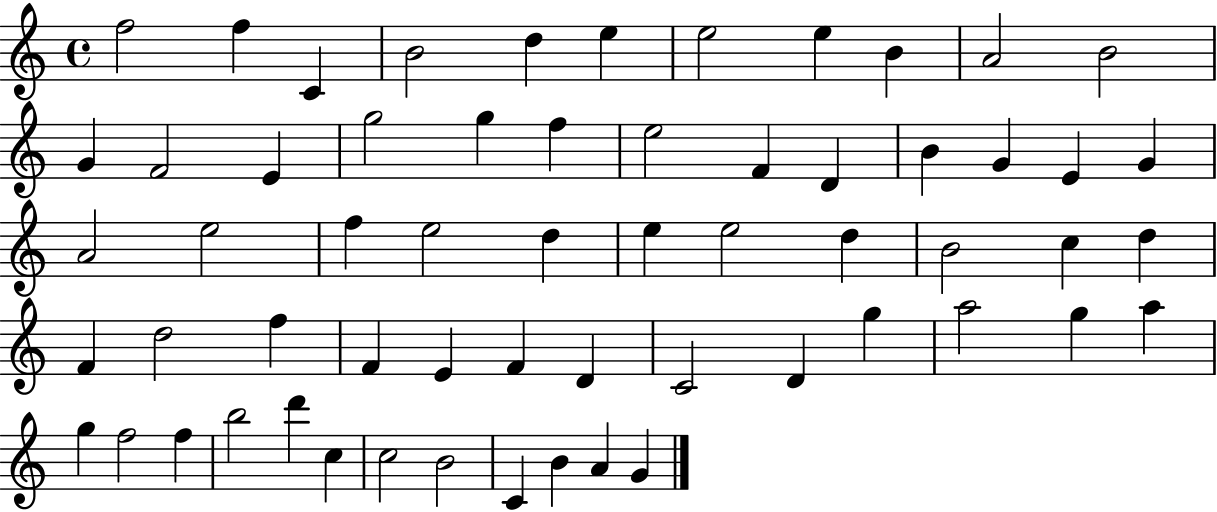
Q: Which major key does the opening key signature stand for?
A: C major